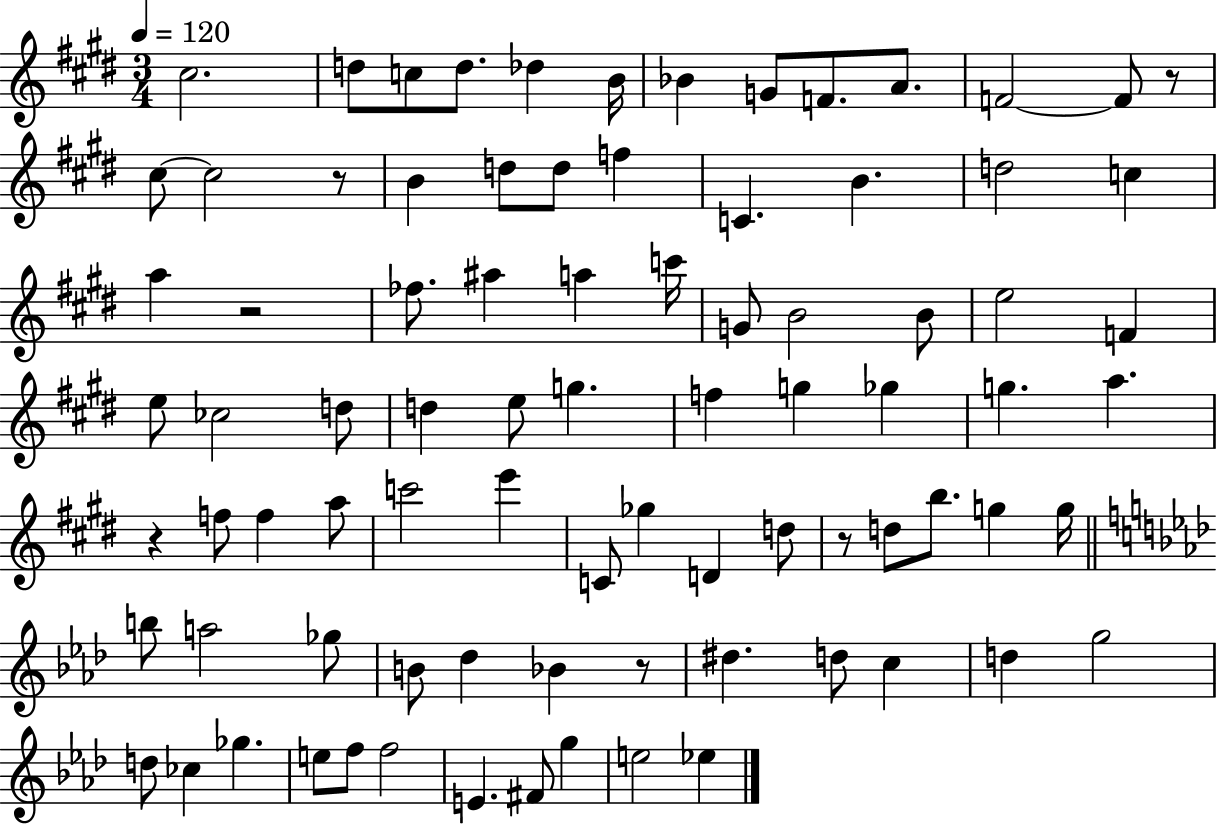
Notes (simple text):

C#5/h. D5/e C5/e D5/e. Db5/q B4/s Bb4/q G4/e F4/e. A4/e. F4/h F4/e R/e C#5/e C#5/h R/e B4/q D5/e D5/e F5/q C4/q. B4/q. D5/h C5/q A5/q R/h Fb5/e. A#5/q A5/q C6/s G4/e B4/h B4/e E5/h F4/q E5/e Cb5/h D5/e D5/q E5/e G5/q. F5/q G5/q Gb5/q G5/q. A5/q. R/q F5/e F5/q A5/e C6/h E6/q C4/e Gb5/q D4/q D5/e R/e D5/e B5/e. G5/q G5/s B5/e A5/h Gb5/e B4/e Db5/q Bb4/q R/e D#5/q. D5/e C5/q D5/q G5/h D5/e Cb5/q Gb5/q. E5/e F5/e F5/h E4/q. F#4/e G5/q E5/h Eb5/q